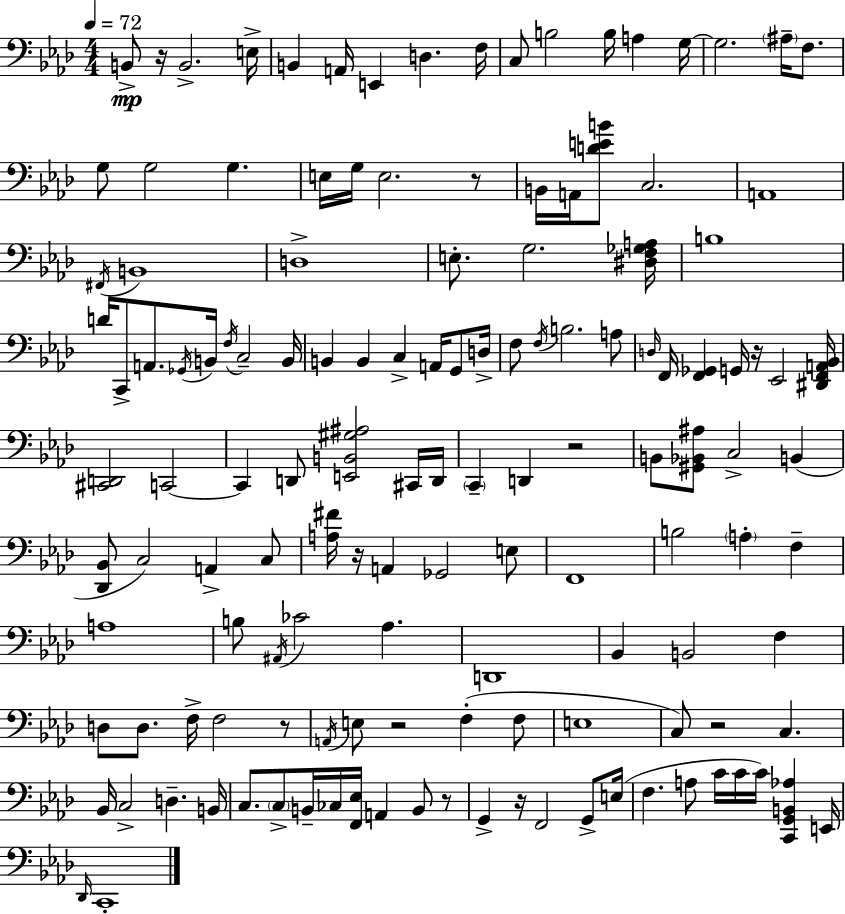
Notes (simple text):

B2/e R/s B2/h. E3/s B2/q A2/s E2/q D3/q. F3/s C3/e B3/h B3/s A3/q G3/s G3/h. A#3/s F3/e. G3/e G3/h G3/q. E3/s G3/s E3/h. R/e B2/s A2/s [D4,E4,B4]/e C3/h. A2/w {F#2/s} B2/w D3/w E3/e. G3/h. [D#3,F3,Gb3,A3]/s B3/w D4/s C2/e A2/e. {Gb2/s} B2/s {F3/s} C3/h B2/s B2/q B2/q C3/q A2/s G2/e D3/s F3/e {F3/s} B3/h. A3/e {D3/s} F2/s [F2,Gb2]/q G2/s R/s Eb2/h [D#2,F2,A2,Bb2]/s [C#2,D2]/h C2/h C2/q D2/e [E2,B2,G#3,A#3]/h C#2/s D2/s C2/q D2/q R/h B2/e [G#2,Bb2,A#3]/e C3/h B2/q [Db2,Bb2]/e C3/h A2/q C3/e [A3,F#4]/s R/s A2/q Gb2/h E3/e F2/w B3/h A3/q F3/q A3/w B3/e {A#2/s} Cb4/h Ab3/q. D2/w Bb2/q B2/h F3/q D3/e D3/e. F3/s F3/h R/e {A2/s} E3/e R/h F3/q F3/e E3/w C3/e R/h C3/q. Bb2/s C3/h D3/q. B2/s C3/e. C3/e B2/s Cb3/s [F2,Eb3]/s A2/q B2/e R/e G2/q R/s F2/h G2/e E3/s F3/q. A3/e C4/s C4/s C4/s [C2,G2,B2,Ab3]/q E2/s {Db2/s} C2/w